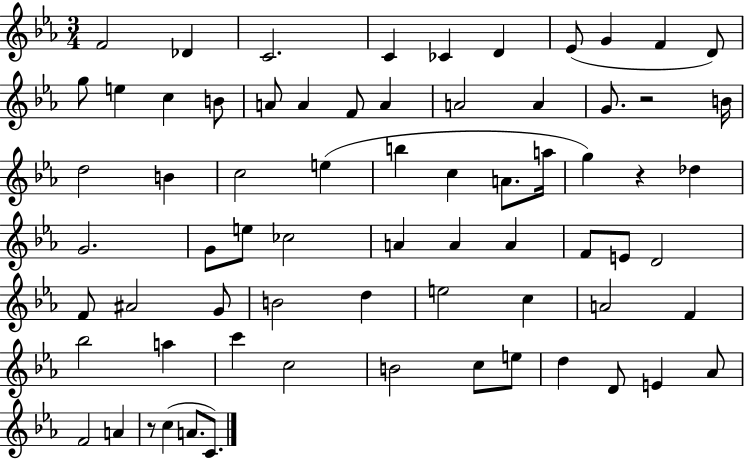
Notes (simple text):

F4/h Db4/q C4/h. C4/q Cb4/q D4/q Eb4/e G4/q F4/q D4/e G5/e E5/q C5/q B4/e A4/e A4/q F4/e A4/q A4/h A4/q G4/e. R/h B4/s D5/h B4/q C5/h E5/q B5/q C5/q A4/e. A5/s G5/q R/q Db5/q G4/h. G4/e E5/e Cb5/h A4/q A4/q A4/q F4/e E4/e D4/h F4/e A#4/h G4/e B4/h D5/q E5/h C5/q A4/h F4/q Bb5/h A5/q C6/q C5/h B4/h C5/e E5/e D5/q D4/e E4/q Ab4/e F4/h A4/q R/e C5/q A4/e. C4/e.